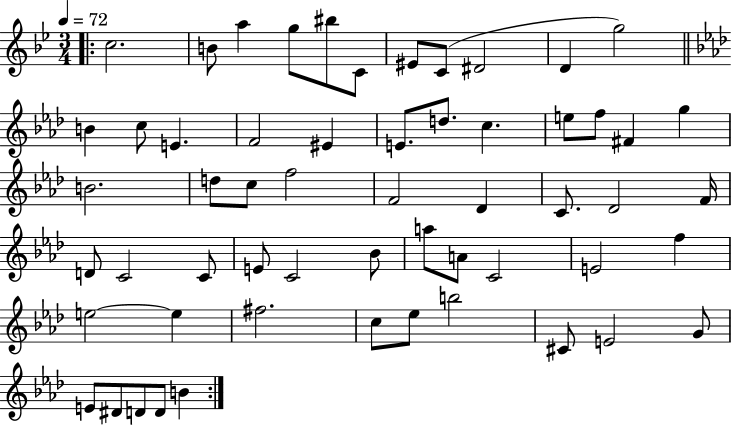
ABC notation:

X:1
T:
M:3/4
L:1/8
Q:1/4=72
K:Bb
|: c6 | =B a2 g ^b C | ^E (C ^D4 | D2 g4) ||
K:Ab
=B2 c =E3 | F4 ^E2 | =E3/2 =d3/2 c3 | =e f ^F2 g2 |
=B6 | =d c f4 | F4 D2 | C3/2 D4 F/2 |
=D C4 C | =E C4 B | =a =A C4 | =E4 f2 |
=e4- =e2 | ^f6 | c e =b4 | ^C =E4 G |
=E ^D =D =D =B2 :|